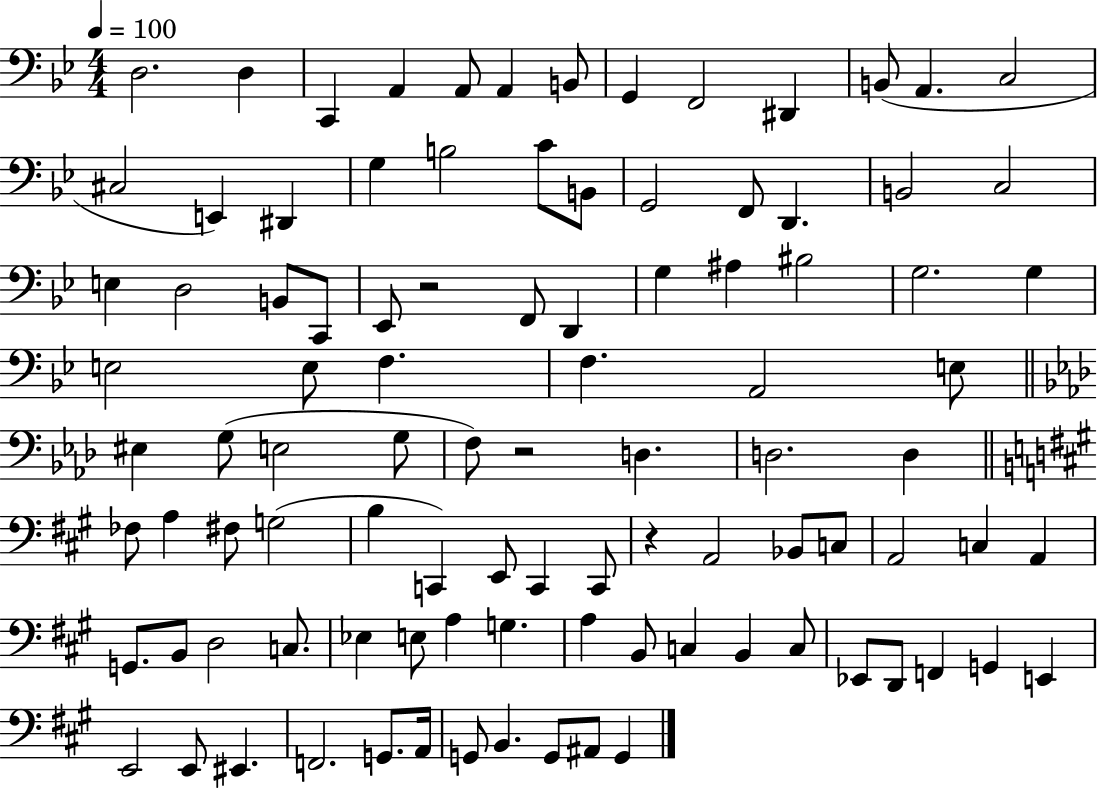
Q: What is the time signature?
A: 4/4